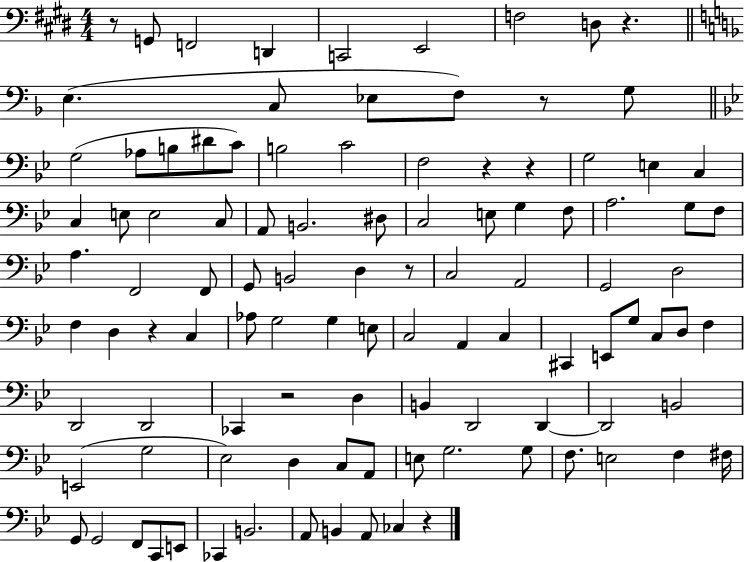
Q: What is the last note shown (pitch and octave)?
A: Cb3